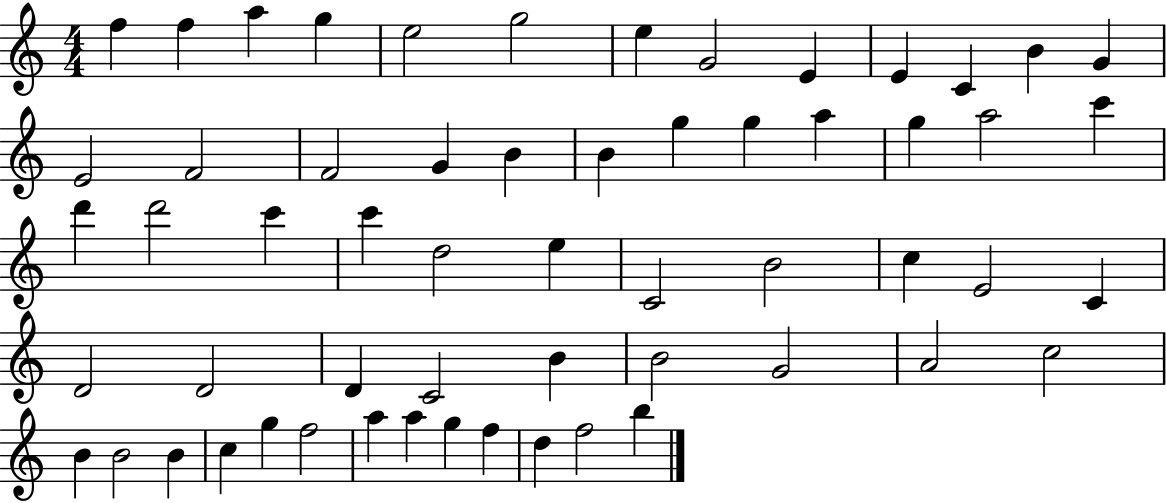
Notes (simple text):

F5/q F5/q A5/q G5/q E5/h G5/h E5/q G4/h E4/q E4/q C4/q B4/q G4/q E4/h F4/h F4/h G4/q B4/q B4/q G5/q G5/q A5/q G5/q A5/h C6/q D6/q D6/h C6/q C6/q D5/h E5/q C4/h B4/h C5/q E4/h C4/q D4/h D4/h D4/q C4/h B4/q B4/h G4/h A4/h C5/h B4/q B4/h B4/q C5/q G5/q F5/h A5/q A5/q G5/q F5/q D5/q F5/h B5/q